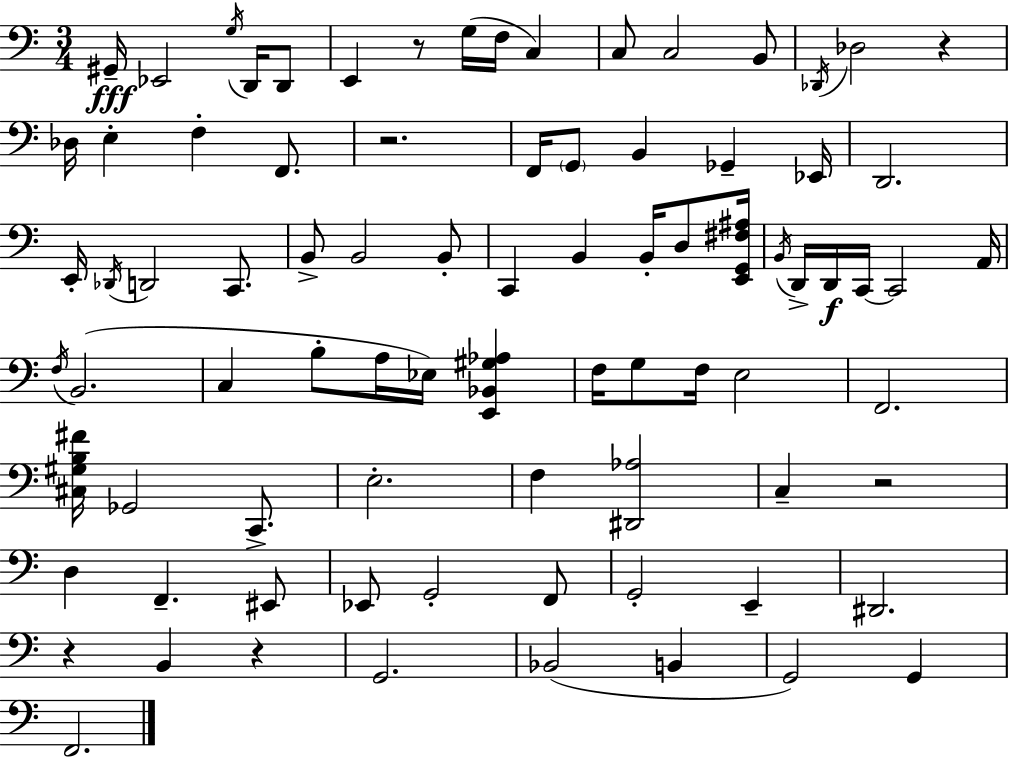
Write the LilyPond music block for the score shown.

{
  \clef bass
  \numericTimeSignature
  \time 3/4
  \key c \major
  gis,16--\fff ees,2 \acciaccatura { g16 } d,16 d,8 | e,4 r8 g16( f16 c4) | c8 c2 b,8 | \acciaccatura { des,16 } des2 r4 | \break des16 e4-. f4-. f,8. | r2. | f,16 \parenthesize g,8 b,4 ges,4-- ees,16 | d,2. | \break e,16-. \acciaccatura { des,16 } d,2 c,8. | b,8-> b,2 b,8-. | c,4 b,4 b,16-. d8 <e, g, fis ais>16 | \acciaccatura { b,16 } d,16-> d,16\f c,16~ c,2 a,16 | \break \acciaccatura { f16 } b,2.( | c4 b8-. a16 ees16) <e, bes, gis aes>4 | f16 g8 f16 e2 | f,2. | \break <cis gis b fis'>16 ges,2 c,8.-> | e2.-. | f4 <dis, aes>2 | c4-- r2 | \break d4 f,4.-- eis,8 | ees,8 g,2-. f,8 | g,2-. e,4-- | dis,2. | \break r4 b,4 r4 | g,2. | bes,2( b,4 | g,2) g,4 | \break f,2. | \bar "|."
}